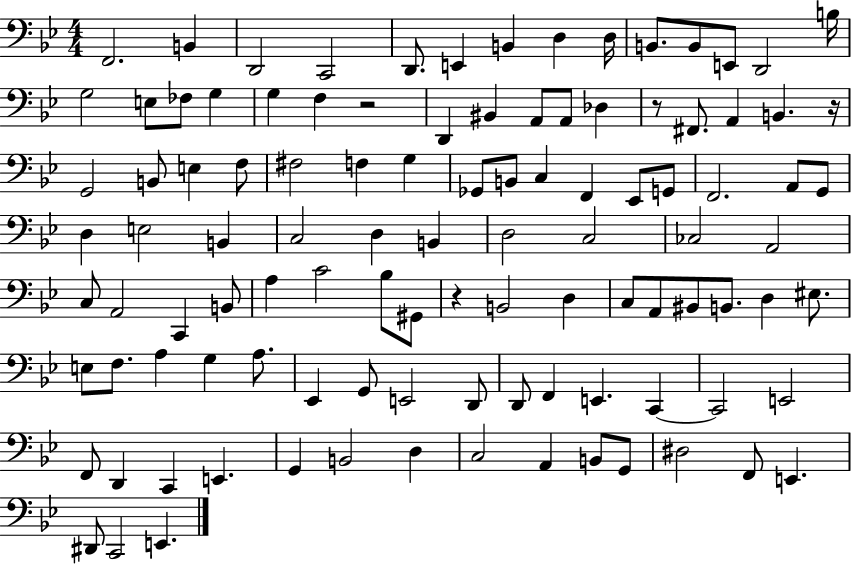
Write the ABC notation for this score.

X:1
T:
M:4/4
L:1/8
K:Bb clef=bass
F,,6 =B,,2 | D,,4 C,,4 | D,,3/2 =E,,2 =B,,2 D,2 D,/2 | =B,,3/2 =B,, =E,, D,,4 =B,/2 |
G,4 =E, _F, G,2 | G,2 F,2 z4 | D,,2 ^B,,2 A,, A,, _D,2 | z ^F,,3/2 A,,2 =B,,3 z/2 |
G,,4 =B,, =E,2 F, | ^F,4 =F,2 G,2 | _G,, =B,, C,2 F,,2 E,, =G,, | F,,6 A,, G,, |
D,2 =E,4 =B,,2 | C,4 D,2 =B,,2 | D,4 C,4 | _C,4 A,,4 |
C, A,,4 C,,2 =B,, | A,2 C4 B, ^G,, | z2 =B,,4 D,2 | C, A,, ^B,, =B,,3/2 D,2 ^E,3/2 |
=E, F,3/2 A,2 G,2 A,3/2 | E,,2 G,, =E,,4 D,, | D,, F,,2 =E,,3 C,,2- | C,,4 =E,,4 |
F,, D,,2 C,,2 =E,,3 | G,,2 =B,,4 D,2 | C,4 A,,2 =B,, G,, | ^D,4 F,, =E,,3 |
^D,, C,,4 =E,,3 |]